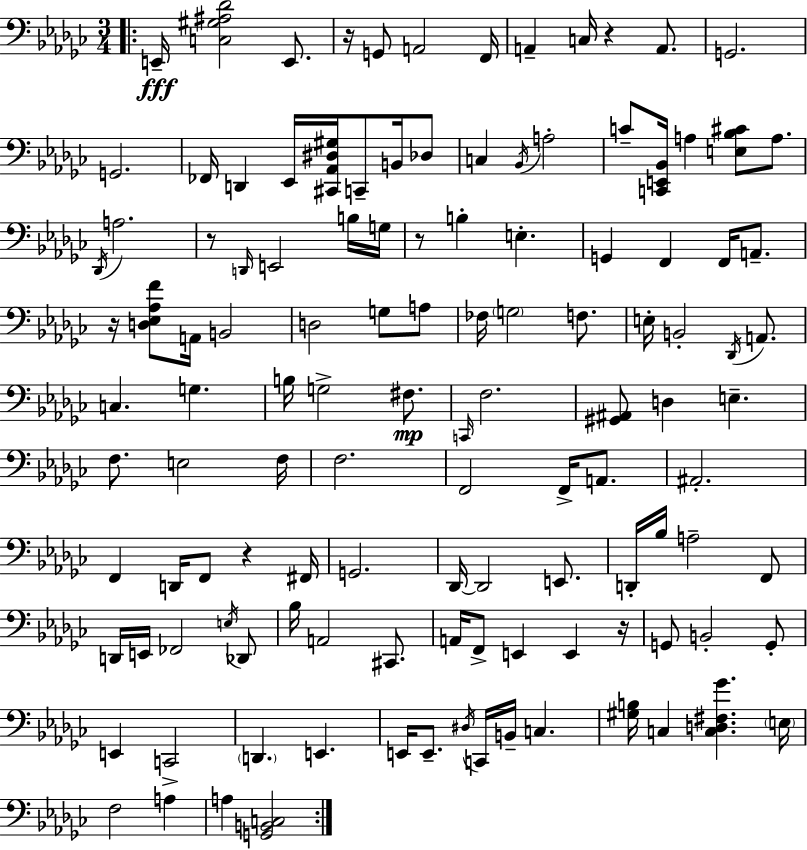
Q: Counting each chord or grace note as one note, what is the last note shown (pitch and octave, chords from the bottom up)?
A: [G2,B2,C3]